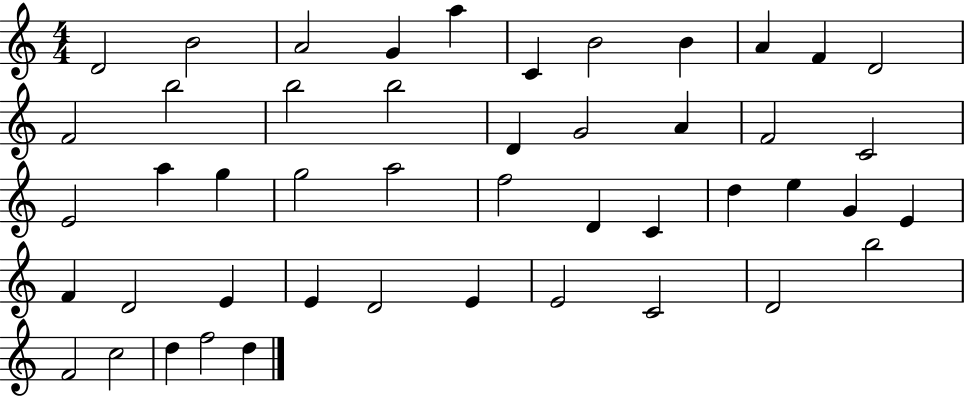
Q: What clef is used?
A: treble